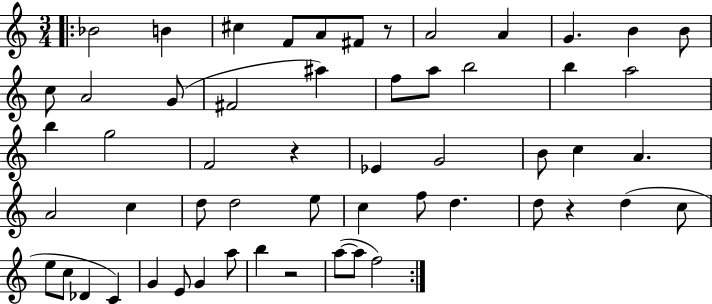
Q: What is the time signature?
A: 3/4